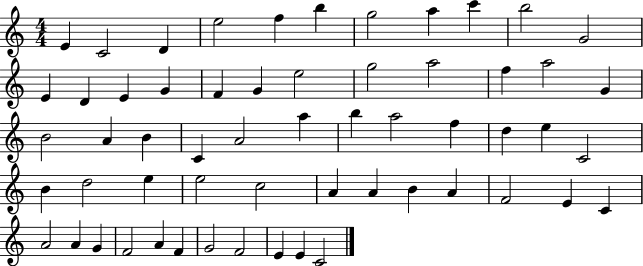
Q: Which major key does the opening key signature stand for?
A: C major